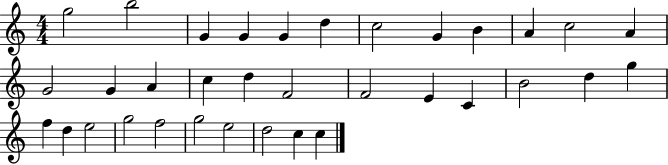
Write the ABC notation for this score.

X:1
T:
M:4/4
L:1/8
K:C
g4 b4 | G2 G2 G2 d2 | c4 G2 B2 | A2 c4 A2 |
G4 G2 A2 | c2 d2 F4 | F4 E2 C2 | B4 d2 g2 |
f2 d2 e4 | g4 f4 | g4 e4 | d4 c2 c2 |]